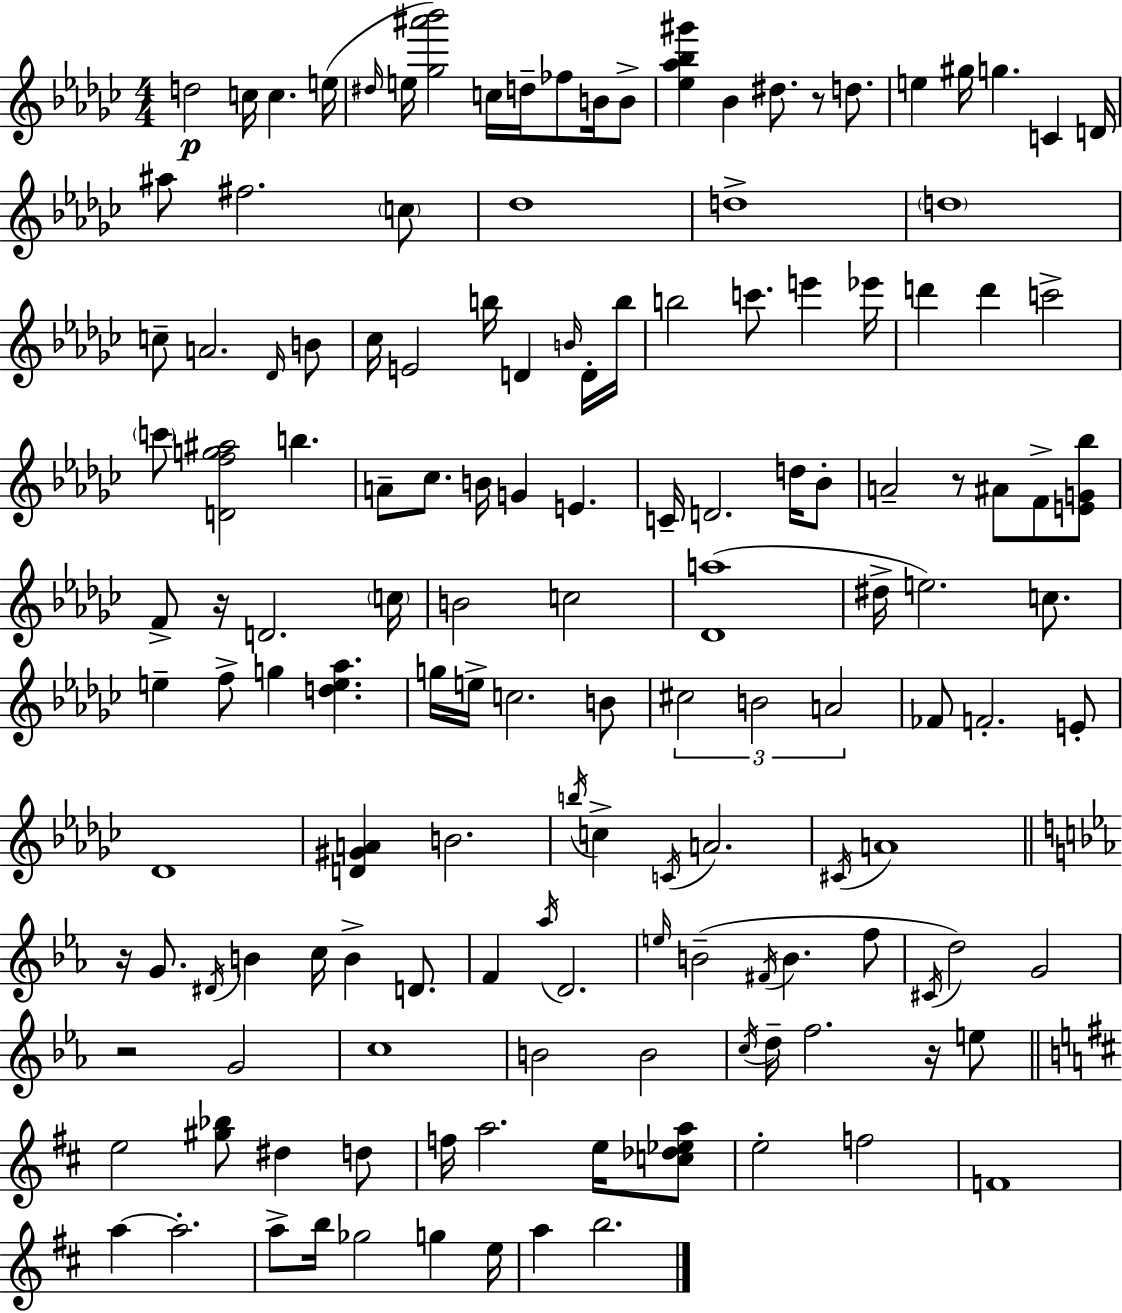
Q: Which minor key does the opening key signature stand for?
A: Eb minor